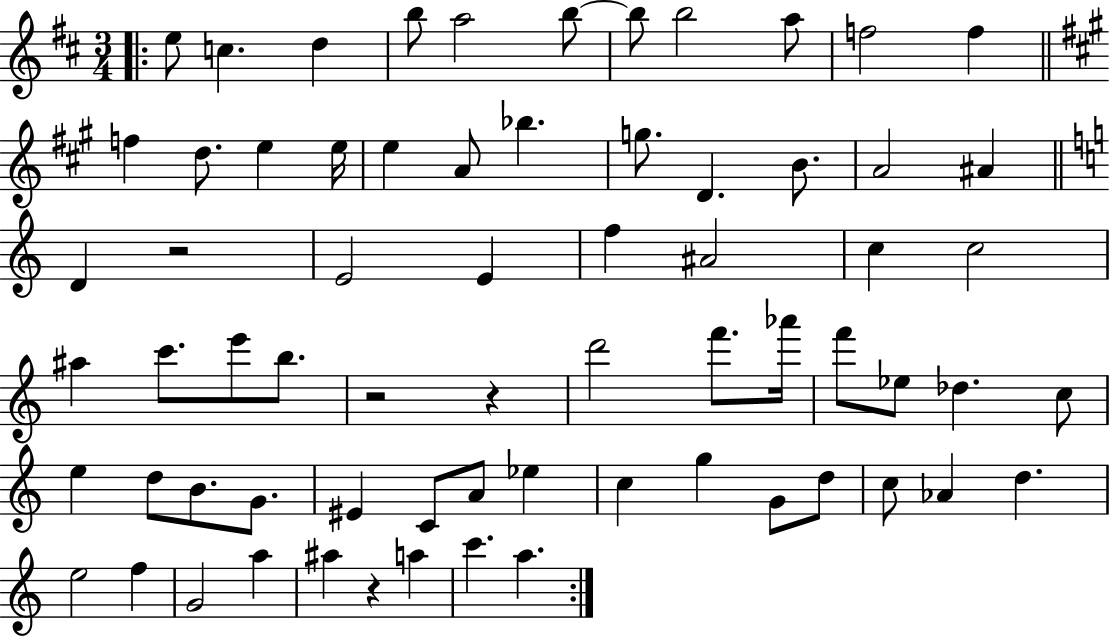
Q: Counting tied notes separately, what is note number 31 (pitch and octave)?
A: A#5